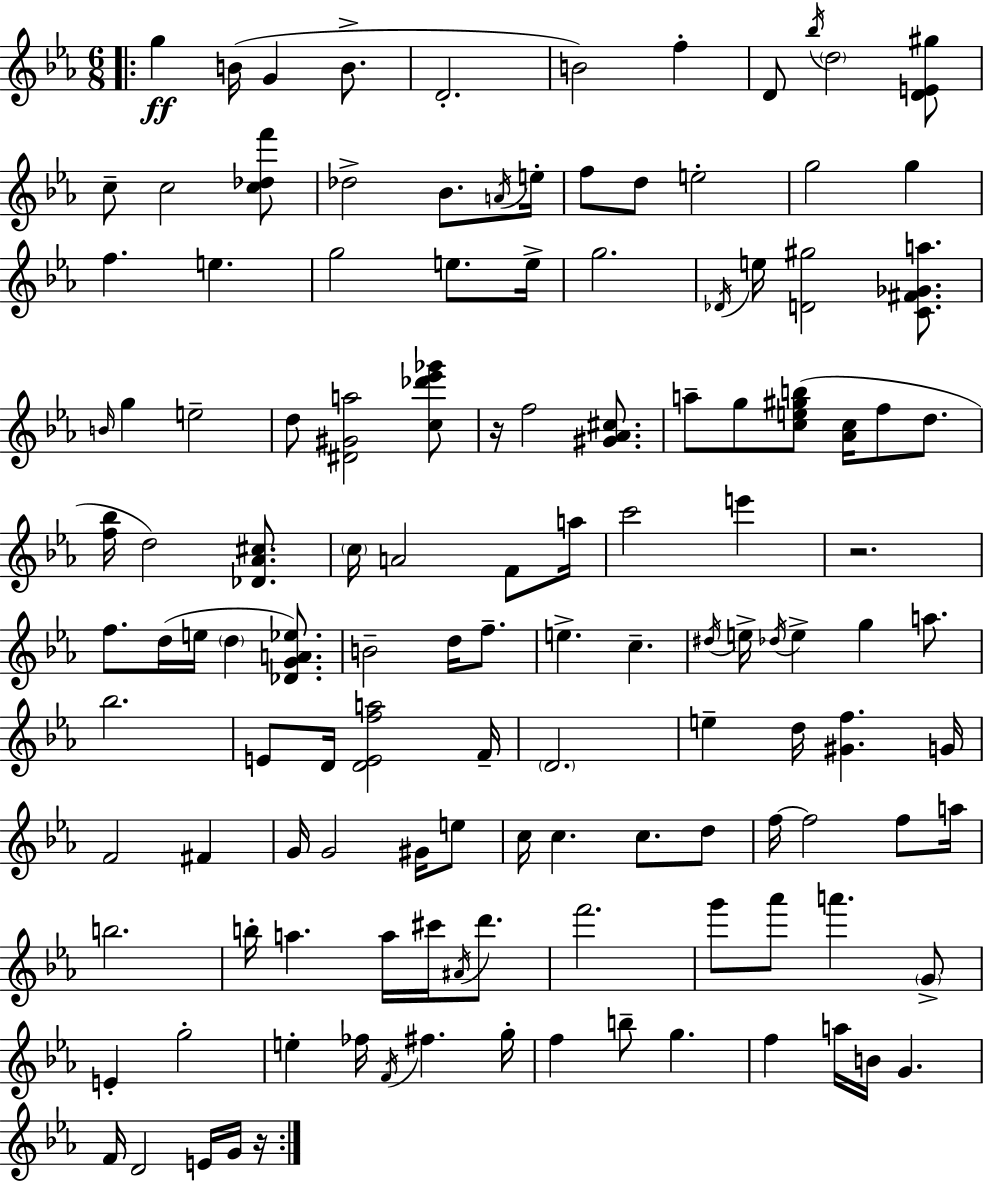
X:1
T:
M:6/8
L:1/8
K:Eb
|: !ff!g2 (=B/2 G2 !accent!=B3/2 | .D6 | =B4) .f2 | D {/b/2} d4 [D=E^g] |
!tenuto!c c4 [c_df'] | !accent!_d4 B3/2 {/=A/2} .=e/2 | f d .=e4 | g4 g2 |
f3 =e3 | g4 =e3/2 !accent!=e/2 | g6 | {/_D/2} =e/2 [=D^g]4 [C^F_G=a]3/2 |
{=B/2} g2 !tenuto!=e4 | d [^D^G=a]4 [c_d'e'_g'] | z/2 f4 [^GA^c]3/2 | !tenuto!=a g ([c=e^g=b] [_Ac]/2 f d3/2 |
[fb]/2 d4) [_DA^c]3/2 | c/2 =A4 F =a/2 | c'4 =e'2 | z6 |
f3/2 (d/2 =e/2 d2 [_DG=A_e]3/2) | !tenuto!=B4 d/2 !tenuto!f3/2 | !accent!=e3 !tenuto!c3 | {/^d/2} !accent!=e/2 {/_d/2} !accent!=e2 g2 =a3/2 |
b6 | =E D/2 [D=Ef=a]4 !tenuto!F/2 | D6 | !tenuto!=e2 d/2 [^Gf]3 =G/2 |
F4 ^F2 | G/2 G4 ^G/2 =e | c/2 c3 c3/2 d | f/2- f4 f =a/2 |
=b6 | .=b/2 =a3 =a/2 ^c'/2 {/^A/2} d'3/2 | f'6 | g' a' =a'3 !accent!G |
.=E2 .g4 | .=e2 _f/2 {/=F/2} ^f3 .g/2 | f2 !tenuto!=b g3 | f2 =a/2 =B/2 G3 |
F/2 D4 =E/2 G/2 z/2 :|